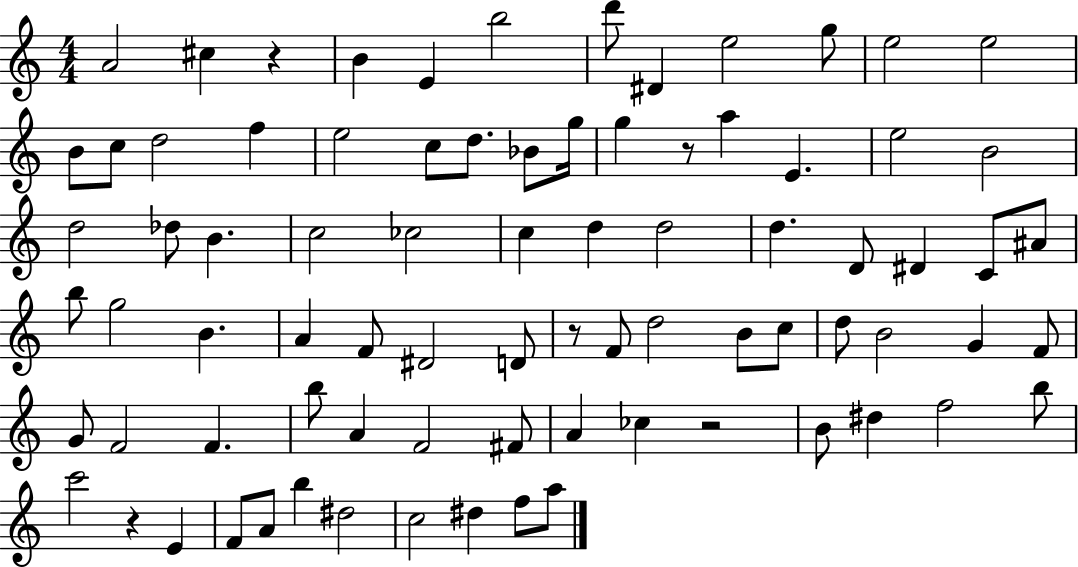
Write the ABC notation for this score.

X:1
T:
M:4/4
L:1/8
K:C
A4 ^c2 z2 | B2 E2 b4 | d' ^D2 e4 g | e4 e4 |
B c d4 f2 | e4 c d3/2 _B g/2 | g2 z a2 E3 | e4 B4 |
d4 _d B3 | c4 _c4 | c2 d2 d4 | d3 D ^D2 C ^A |
b g4 B3 | A2 F ^D4 =D | z F d4 B c | d B4 G2 F |
G F4 F3 | b A2 F4 ^F | A2 _c2 z4 | B ^d2 f4 b |
c'4 z2 E2 | F A b2 ^d4 | c4 ^d2 f a |]